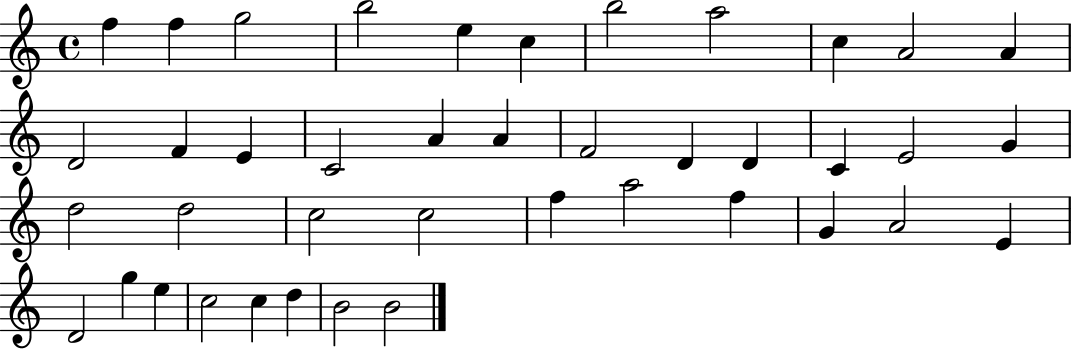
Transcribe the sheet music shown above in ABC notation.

X:1
T:
M:C
L:1/8
K:C
f2 f2 g4 | b4 e2 c2 | b4 a4 | c2 A4 A2 |
D4 F2 E2 | C4 A2 A2 | F4 D2 D2 | C2 E4 G2 |
d4 d4 | c4 c4 | f2 a4 f2 | G2 A4 E2 |
D4 g2 e2 | c4 c2 d2 | B4 B4 |]